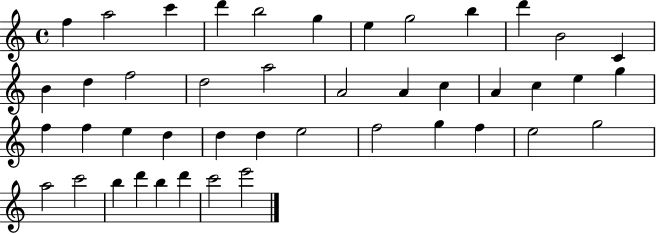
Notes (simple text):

F5/q A5/h C6/q D6/q B5/h G5/q E5/q G5/h B5/q D6/q B4/h C4/q B4/q D5/q F5/h D5/h A5/h A4/h A4/q C5/q A4/q C5/q E5/q G5/q F5/q F5/q E5/q D5/q D5/q D5/q E5/h F5/h G5/q F5/q E5/h G5/h A5/h C6/h B5/q D6/q B5/q D6/q C6/h E6/h